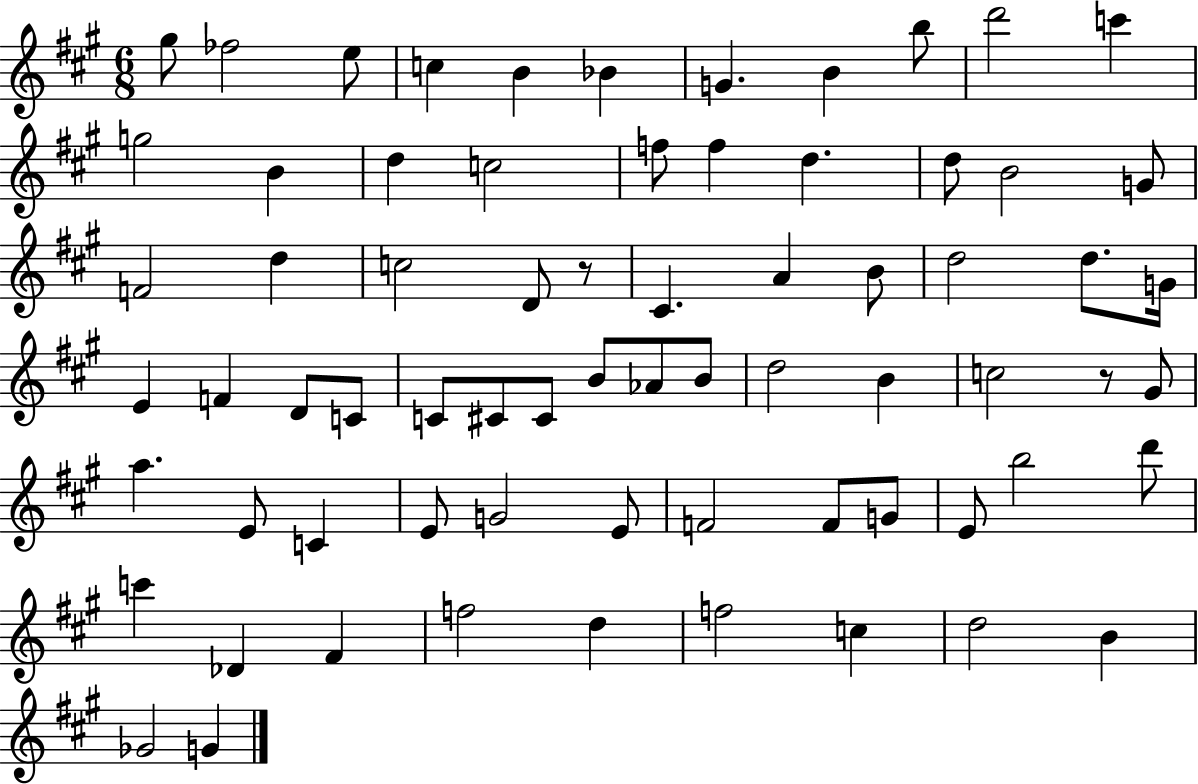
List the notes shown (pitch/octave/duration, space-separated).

G#5/e Fb5/h E5/e C5/q B4/q Bb4/q G4/q. B4/q B5/e D6/h C6/q G5/h B4/q D5/q C5/h F5/e F5/q D5/q. D5/e B4/h G4/e F4/h D5/q C5/h D4/e R/e C#4/q. A4/q B4/e D5/h D5/e. G4/s E4/q F4/q D4/e C4/e C4/e C#4/e C#4/e B4/e Ab4/e B4/e D5/h B4/q C5/h R/e G#4/e A5/q. E4/e C4/q E4/e G4/h E4/e F4/h F4/e G4/e E4/e B5/h D6/e C6/q Db4/q F#4/q F5/h D5/q F5/h C5/q D5/h B4/q Gb4/h G4/q